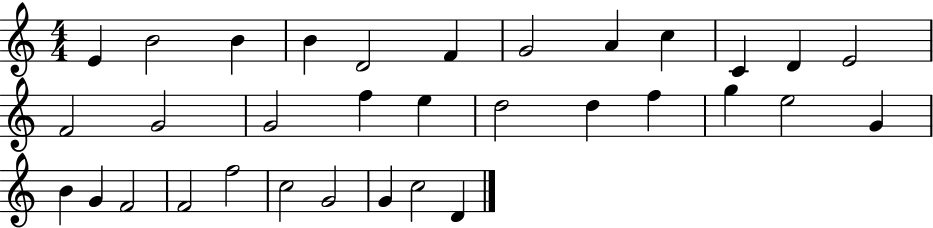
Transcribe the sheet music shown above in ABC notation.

X:1
T:
M:4/4
L:1/8
K:C
E2 B4 B2 | B2 D4 F2 | G4 A2 c2 | C2 D2 E4 |
F4 G4 | G4 f2 e2 | d4 d2 f2 | g2 e4 G2 |
B2 G2 F4 | F4 f4 | c4 G4 | G2 c4 D2 |]